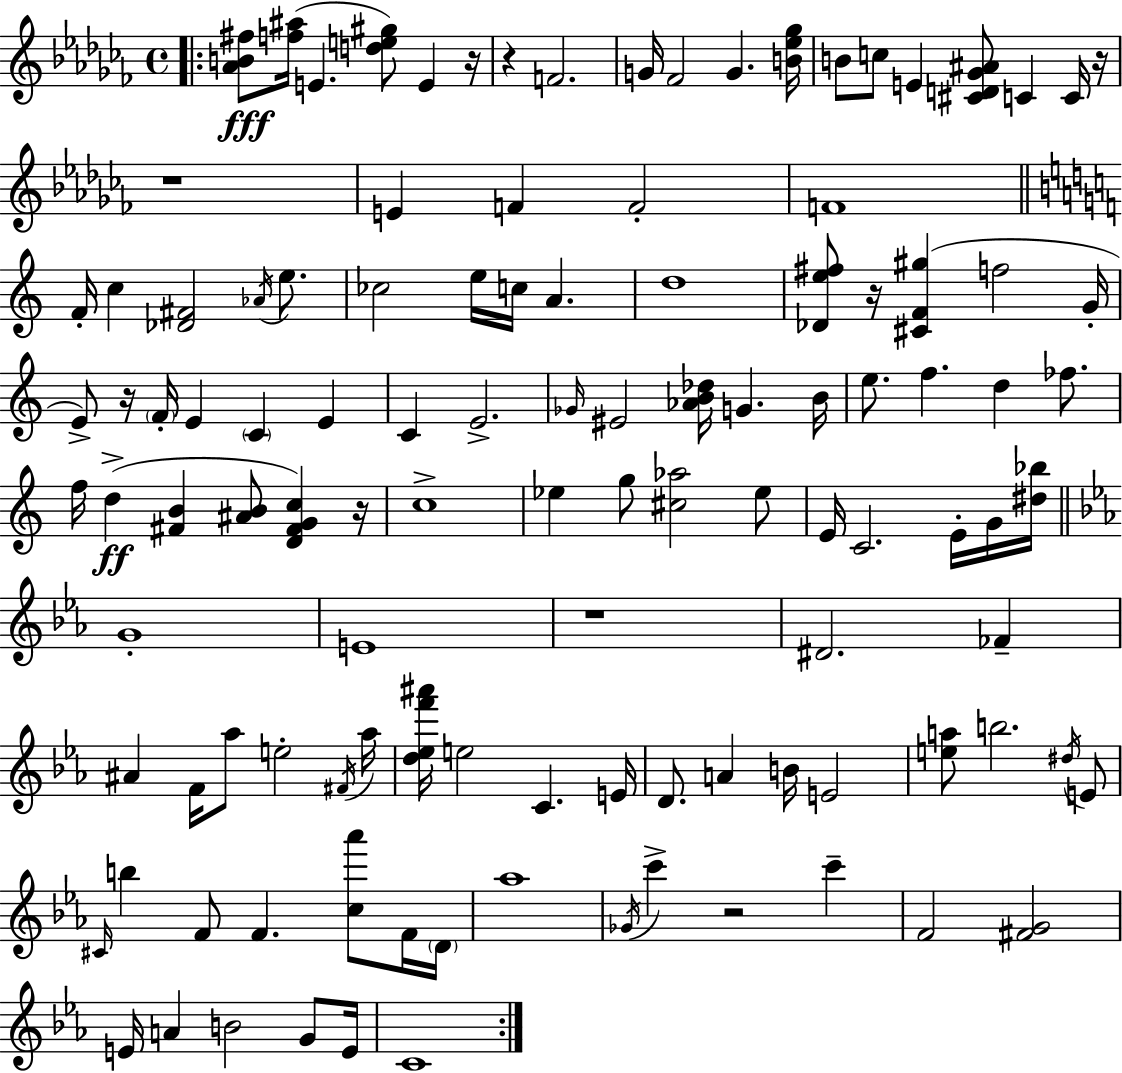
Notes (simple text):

[Ab4,B4,F#5]/e [F5,A#5]/s E4/q. [D5,E5,G#5]/e E4/q R/s R/q F4/h. G4/s Fb4/h G4/q. [B4,Eb5,Gb5]/s B4/e C5/e E4/q [C#4,D4,Gb4,A#4]/e C4/q C4/s R/s R/w E4/q F4/q F4/h F4/w F4/s C5/q [Db4,F#4]/h {Ab4/s} E5/e. Cb5/h E5/s C5/s A4/q. D5/w [Db4,E5,F#5]/e R/s [C#4,F4,G#5]/q F5/h G4/s E4/e R/s F4/s E4/q C4/q E4/q C4/q E4/h. {Gb4/s} E#4/h [Ab4,B4,Db5]/s G4/q. B4/s E5/e. F5/q. D5/q Fb5/e. F5/s D5/q [F#4,B4]/q [A#4,B4]/e [D4,F#4,G4,C5]/q R/s C5/w Eb5/q G5/e [C#5,Ab5]/h Eb5/e E4/s C4/h. E4/s G4/s [D#5,Bb5]/s G4/w E4/w R/w D#4/h. Fb4/q A#4/q F4/s Ab5/e E5/h {F#4/s} Ab5/s [D5,Eb5,F6,A#6]/s E5/h C4/q. E4/s D4/e. A4/q B4/s E4/h [E5,A5]/e B5/h. {D#5/s} E4/e {C#4/s} B5/q F4/e F4/q. [C5,Ab6]/e F4/s D4/s Ab5/w {Gb4/s} C6/q R/h C6/q F4/h [F#4,G4]/h E4/s A4/q B4/h G4/e E4/s C4/w